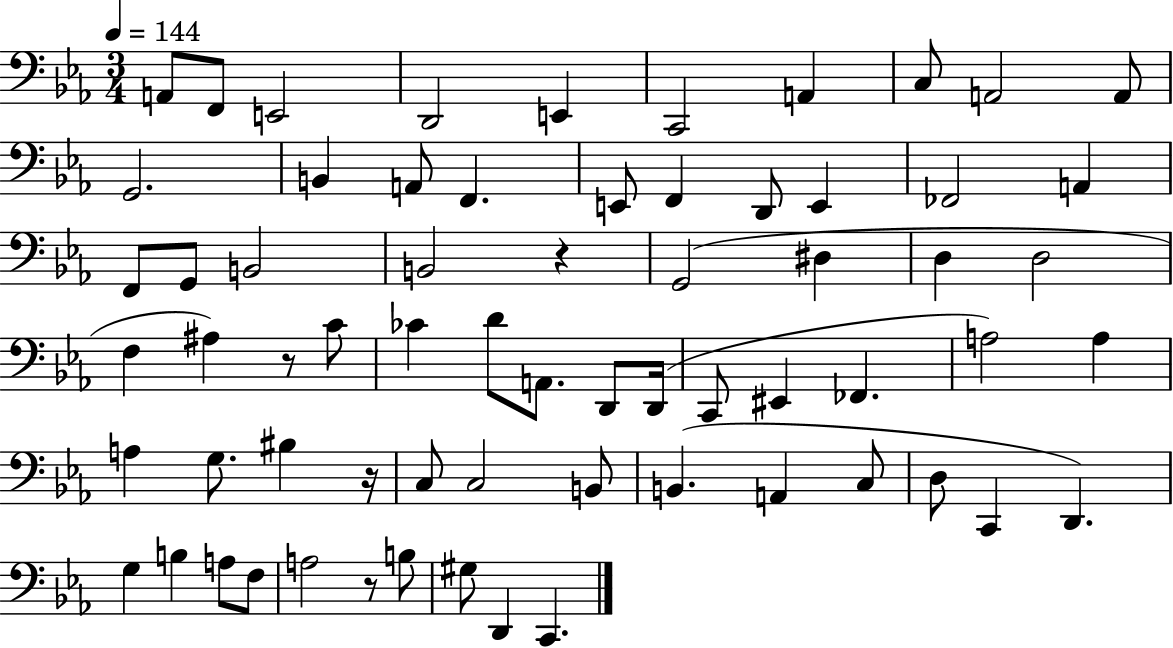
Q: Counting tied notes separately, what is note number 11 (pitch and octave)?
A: G2